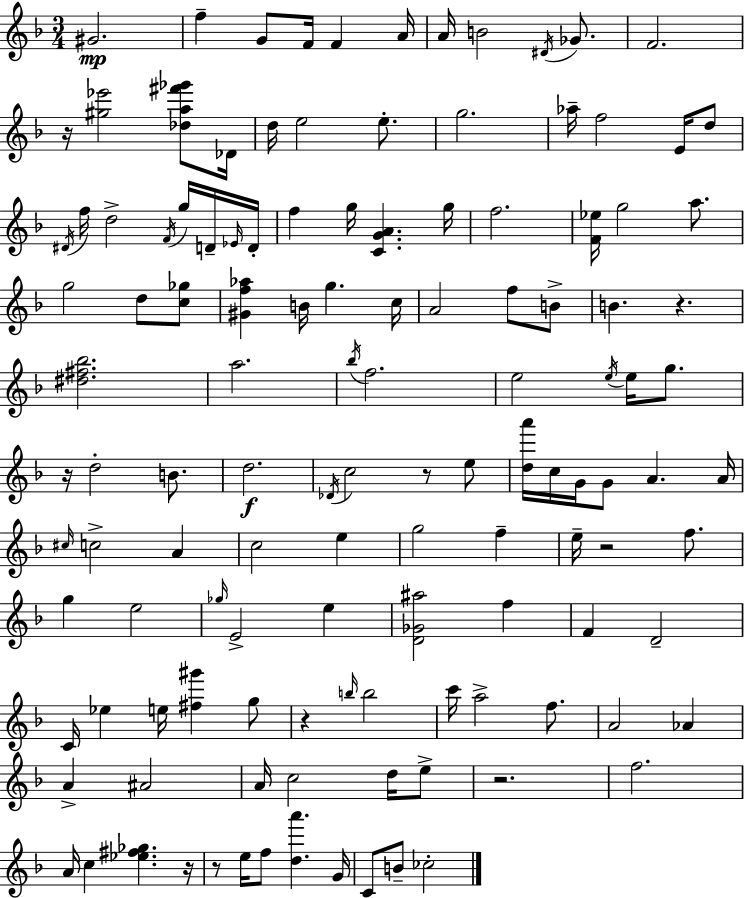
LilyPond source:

{
  \clef treble
  \numericTimeSignature
  \time 3/4
  \key f \major
  gis'2.\mp | f''4-- g'8 f'16 f'4 a'16 | a'16 b'2 \acciaccatura { dis'16 } ges'8. | f'2. | \break r16 <gis'' ees'''>2 <des'' a'' fis''' ges'''>8 des'16 | d''16 e''2 e''8.-. | g''2. | aes''16-- f''2 e'16 d''8 | \break \acciaccatura { dis'16 } f''16 d''2-> \acciaccatura { f'16 } g''16 d'16-- \grace { ees'16 } d'16-. | f''4 g''16 <c' g' a'>4. g''16 | f''2. | <f' ees''>16 g''2 a''8. | \break g''2 d''8 <c'' ges''>8 | <gis' f'' aes''>4 b'16 g''4. c''16 | a'2 f''8 b'8-> | b'4. r4. | \break <dis'' fis'' bes''>2. | a''2. | \acciaccatura { bes''16 } f''2. | e''2 \acciaccatura { e''16 } e''16 g''8. | \break r16 d''2-. b'8. | d''2.\f | \acciaccatura { des'16 } c''2 r8 e''8 | <d'' a'''>16 c''16 g'16 g'8 a'4. a'16 | \break \grace { cis''16 } c''2-> a'4 | c''2 e''4 | g''2 f''4-- | e''16-- r2 f''8. | \break g''4 e''2 | \grace { ges''16 } e'2-> e''4 | <d' ges' ais''>2 f''4 | f'4 d'2-- | \break c'16 ees''4 e''16 <fis'' gis'''>4 g''8 | r4 \grace { b''16 } b''2 | c'''16 a''2-> f''8. | a'2 aes'4 | \break a'4-> ais'2 | a'16 c''2 d''16 e''8-> | r2. | f''2. | \break a'16 c''4 <ees'' fis'' ges''>4. r16 | r8 e''16 f''8 <d'' a'''>4. g'16 | c'8 b'8-- ces''2-. | \bar "|."
}